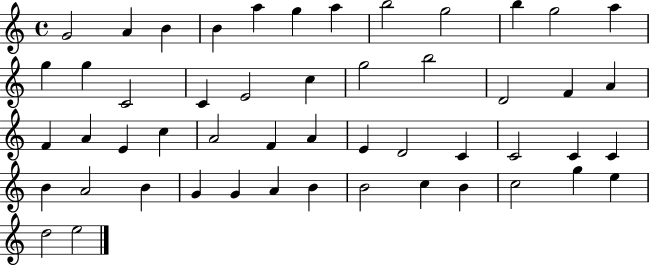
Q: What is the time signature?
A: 4/4